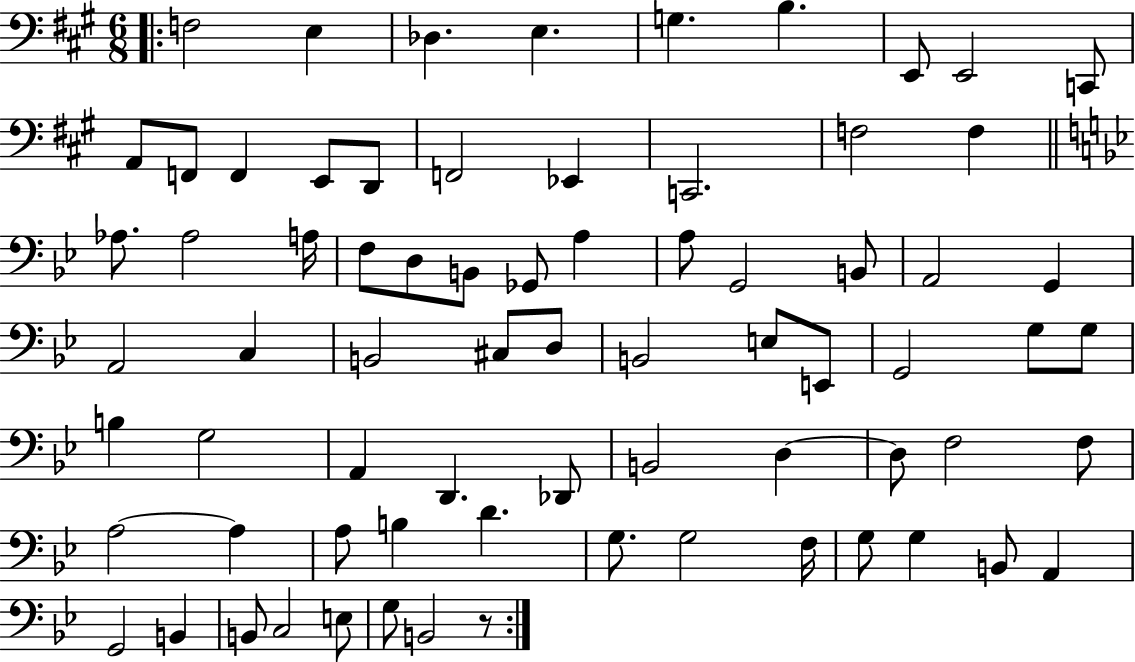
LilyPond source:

{
  \clef bass
  \numericTimeSignature
  \time 6/8
  \key a \major
  \repeat volta 2 { \bar ".|:" f2 e4 | des4. e4. | g4. b4. | e,8 e,2 c,8 | \break a,8 f,8 f,4 e,8 d,8 | f,2 ees,4 | c,2. | f2 f4 | \break \bar "||" \break \key g \minor aes8. aes2 a16 | f8 d8 b,8 ges,8 a4 | a8 g,2 b,8 | a,2 g,4 | \break a,2 c4 | b,2 cis8 d8 | b,2 e8 e,8 | g,2 g8 g8 | \break b4 g2 | a,4 d,4. des,8 | b,2 d4~ | d8 f2 f8 | \break a2~ a4 | a8 b4 d'4. | g8. g2 f16 | g8 g4 b,8 a,4 | \break g,2 b,4 | b,8 c2 e8 | g8 b,2 r8 | }
}